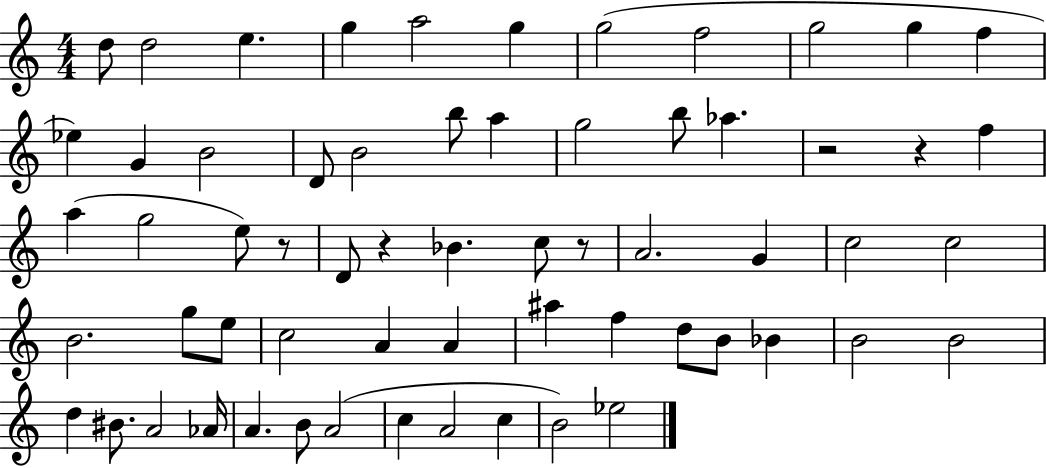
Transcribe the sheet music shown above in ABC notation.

X:1
T:
M:4/4
L:1/8
K:C
d d4 e3 | g2 a4 g2 | (g4 f4 | g4 g2 f2 |
_e2) G2 B4 | D B4 b a2 | g4 b _a3 | z4 z2 f2 |
(a2 g4 e) z | D z2 _B3 c z | A6 G2 | c4 c4 |
B6 g e | c4 A2 A2 | ^a2 f2 d B _B2 | B4 B4 |
d2 ^B3/2 A4 _A/2 | A3 B (A4 | c2 A4 c2 | B4) _e4 |]